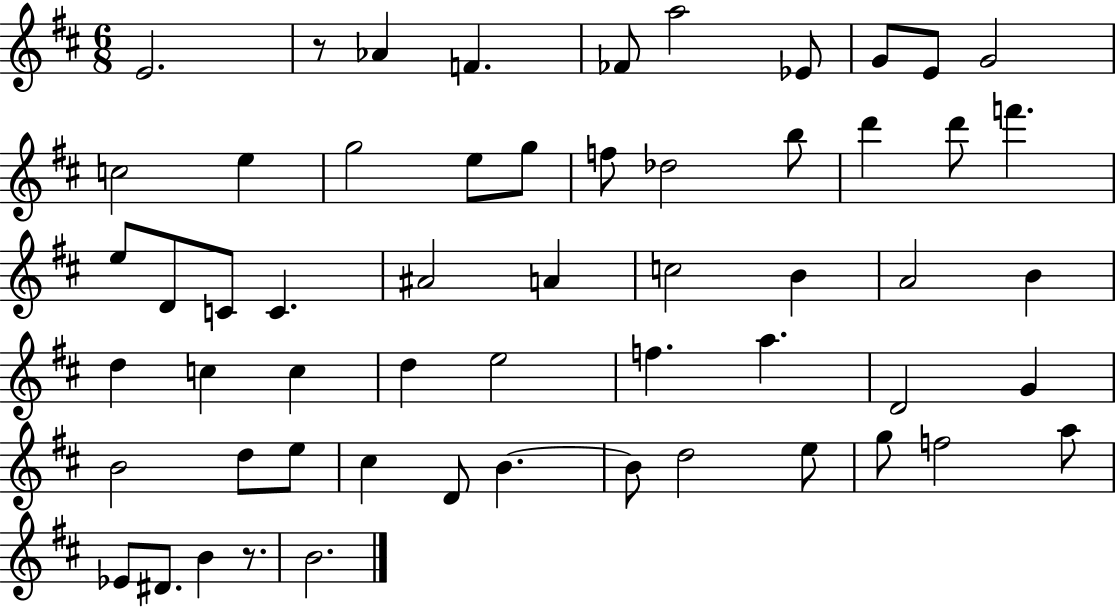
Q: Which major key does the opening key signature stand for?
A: D major